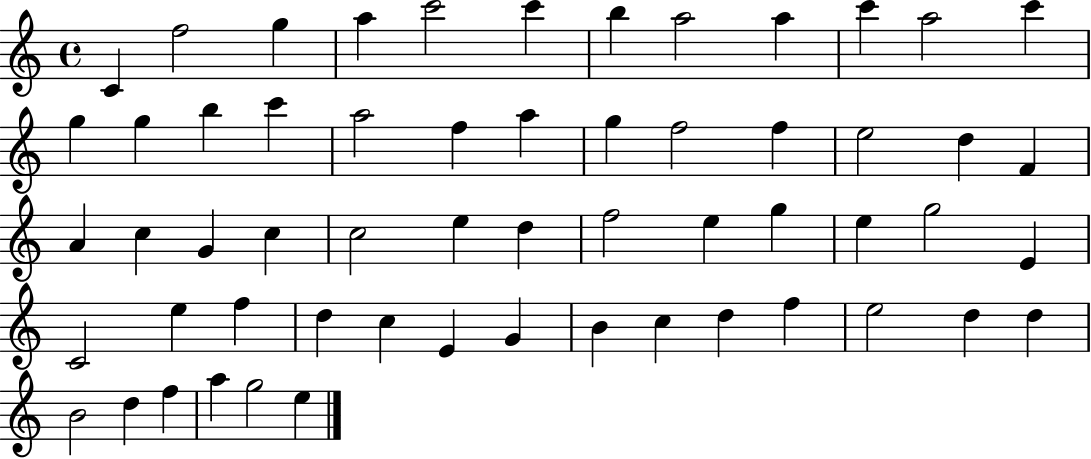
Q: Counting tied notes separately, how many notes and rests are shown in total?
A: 58